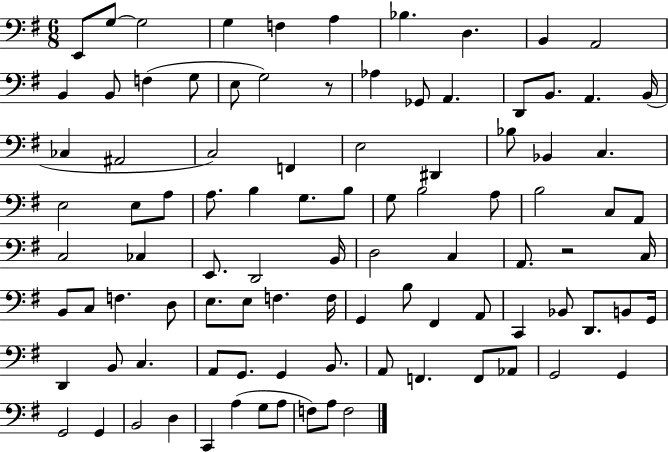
X:1
T:
M:6/8
L:1/8
K:G clef=bass
E,, G,- G,4 | G,2 =F,2 A,2 | _B,3 D,3 | B,,2 A,,4 |
B,,2 B,, (=F,2 G, | E, G,4) z | _A,2 _G,, =A,,3 | D,, B,,3/2 A,,3 (B,,/2 |
_C,2 ^A,,4 | C,4) =F,,2 | E,4 ^D,,2 | _B, _B,,2 C,3 |
E,4 E, A, | A,3/2 B,2 G,3/2 B, | G, B,4 A, | B,4 C, A,, |
C,4 _C,2 | E,,3/2 D,,4 B,,/2 | D,4 C,2 | A,,3/2 z4 C,/2 |
B,, C, =F,3 D, | E,3/2 E, =F,3 =F,/2 | G,,2 B, F,,2 A,, | C,,2 _B,, D,,3/2 =B,, G,,/2 |
D,,2 B,, C,3 | A,, G,,3/2 G,,2 B,,3/2 | A,, =F,,3 =F,, _A,, | G,,4 G,,2 |
G,,4 G,,2 | B,,4 D,2 | C,,2 (A,2 G, A, | =F,) A, =F,4 |]